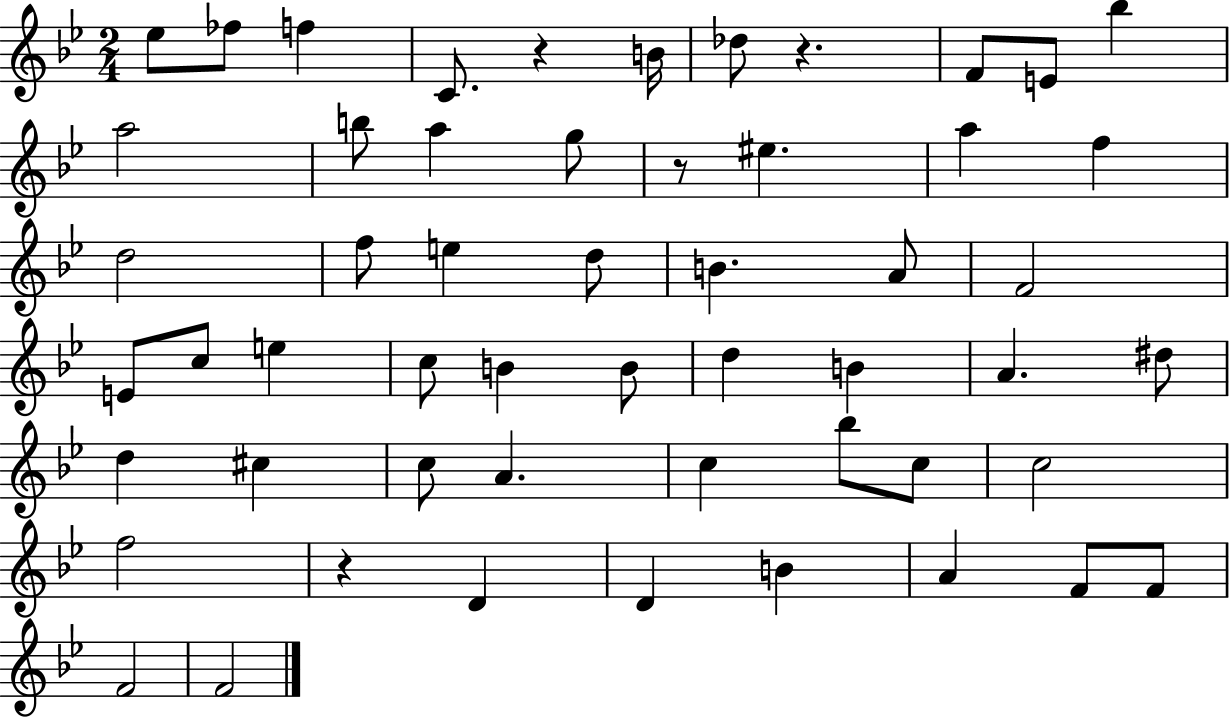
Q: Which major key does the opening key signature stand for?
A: Bb major